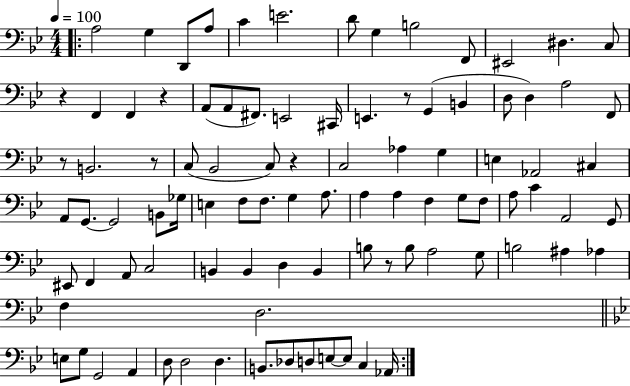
{
  \clef bass
  \numericTimeSignature
  \time 4/4
  \key bes \major
  \tempo 4 = 100
  \repeat volta 2 { \bar ".|:" a2 g4 d,8 a8 | c'4 e'2. | d'8 g4 b2 f,8 | eis,2 dis4. c8 | \break r4 f,4 f,4 r4 | a,8( a,8 fis,8.) e,2 cis,16 | e,4. r8 g,4( b,4 | d8 d4) a2 f,8 | \break r8 b,2. r8 | c8( bes,2 c8) r4 | c2 aes4 g4 | e4 aes,2 cis4 | \break a,8 g,8.~ g,2 b,8 ges16 | e4 f8 f8. g4 a8. | a4 a4 f4 g8 f8 | a8 c'4 a,2 g,8 | \break eis,8 f,4 a,8 c2 | b,4 b,4 d4 b,4 | b8 r8 b8 a2 g8 | b2 ais4 aes4 | \break f4 d2. | \bar "||" \break \key bes \major e8 g8 g,2 a,4 | d8 d2 d4. | b,8. des8 d8 e8~ e8 c4 aes,16 | }
}